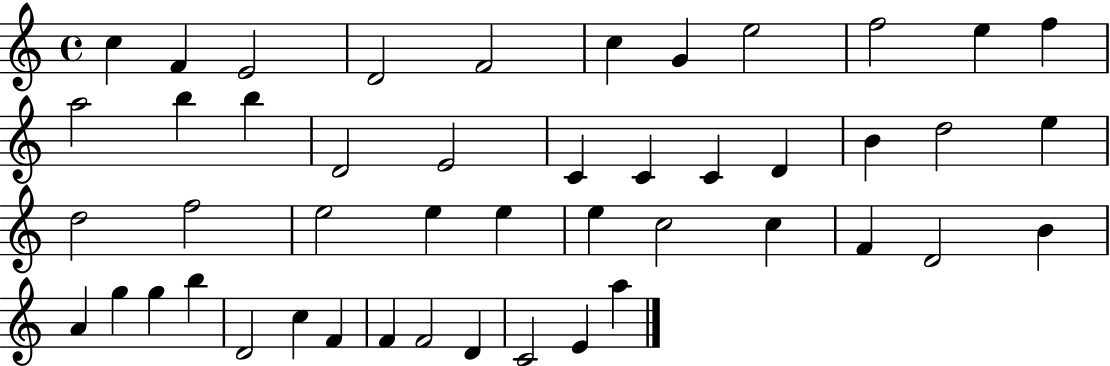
C5/q F4/q E4/h D4/h F4/h C5/q G4/q E5/h F5/h E5/q F5/q A5/h B5/q B5/q D4/h E4/h C4/q C4/q C4/q D4/q B4/q D5/h E5/q D5/h F5/h E5/h E5/q E5/q E5/q C5/h C5/q F4/q D4/h B4/q A4/q G5/q G5/q B5/q D4/h C5/q F4/q F4/q F4/h D4/q C4/h E4/q A5/q